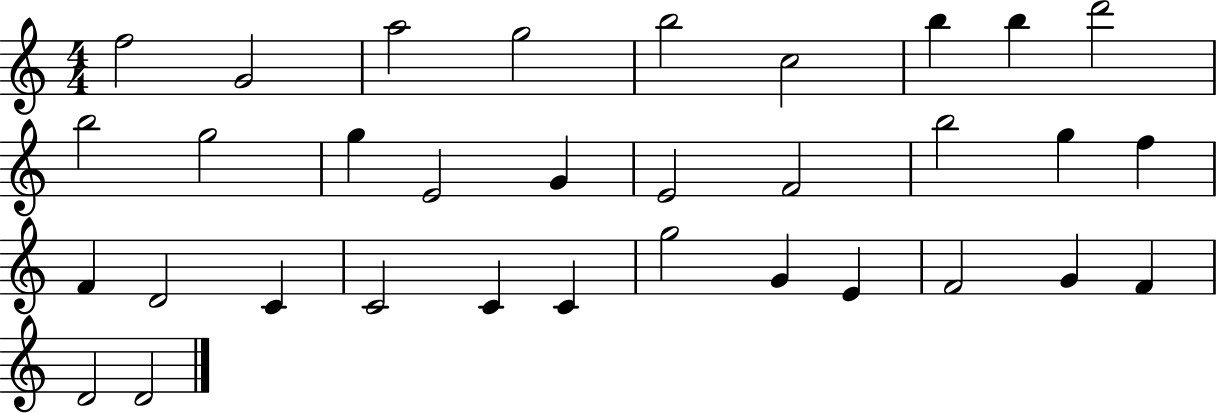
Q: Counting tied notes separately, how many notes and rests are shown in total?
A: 33